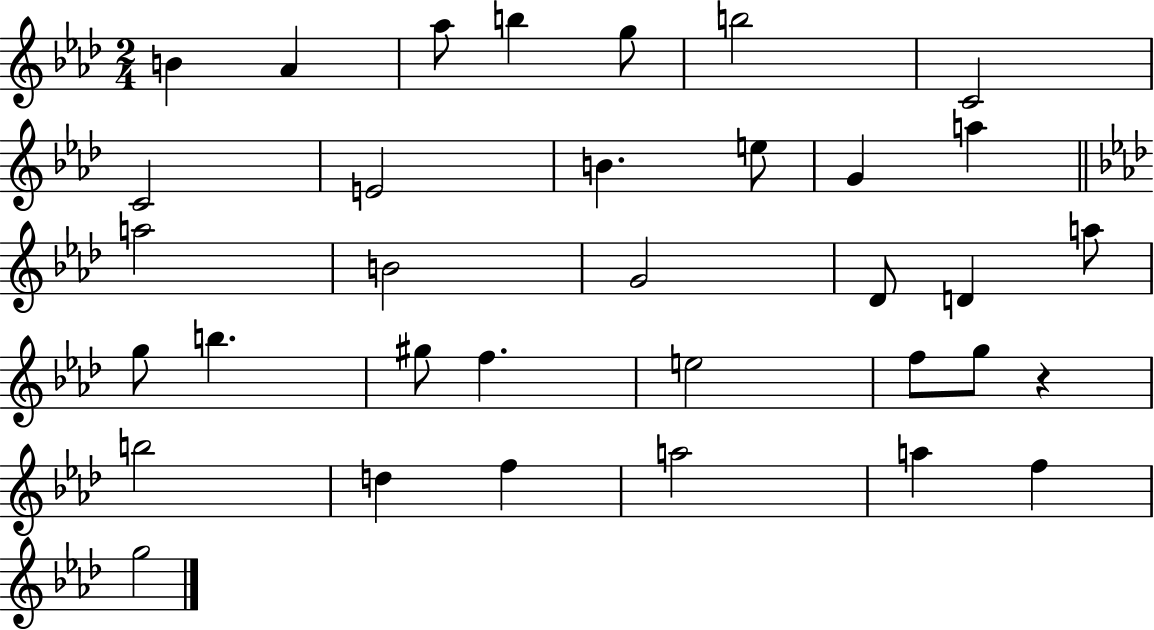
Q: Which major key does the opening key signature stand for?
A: Ab major